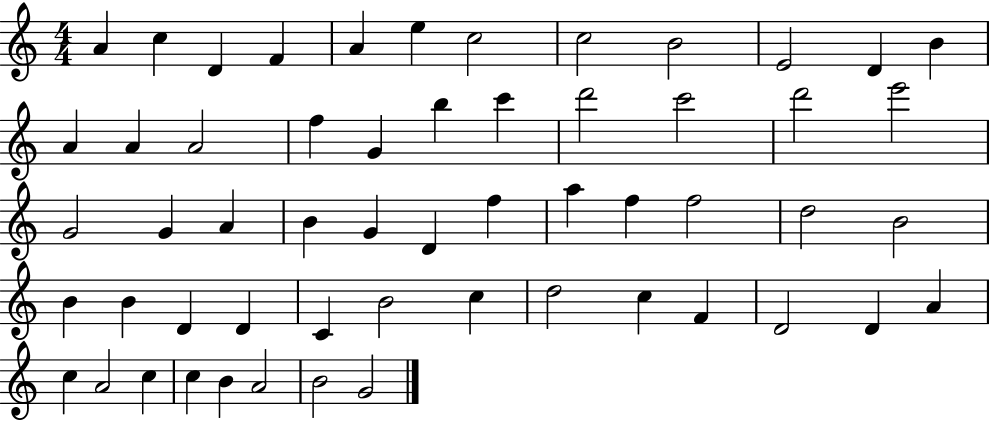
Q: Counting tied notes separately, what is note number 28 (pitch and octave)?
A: G4